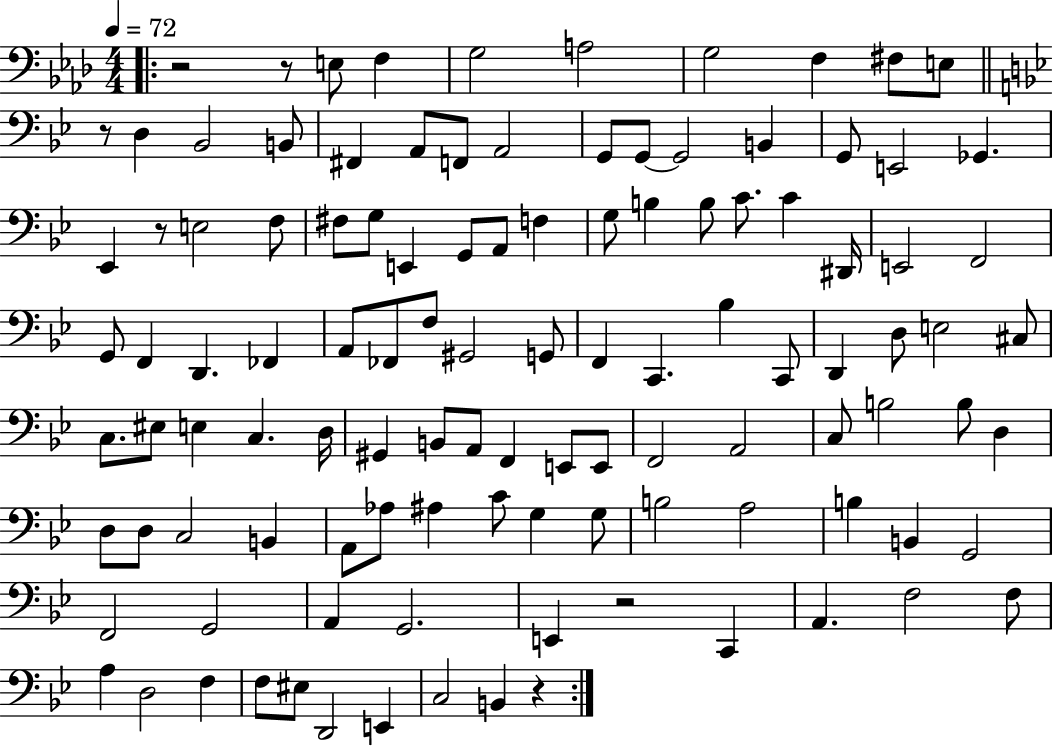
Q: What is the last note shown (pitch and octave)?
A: B2